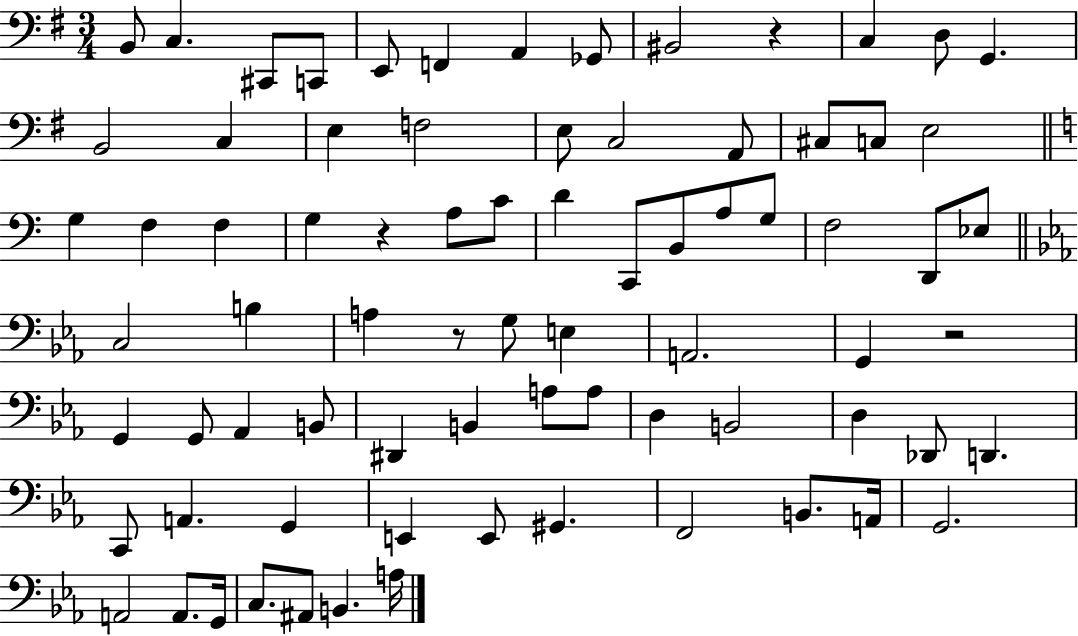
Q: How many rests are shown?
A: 4